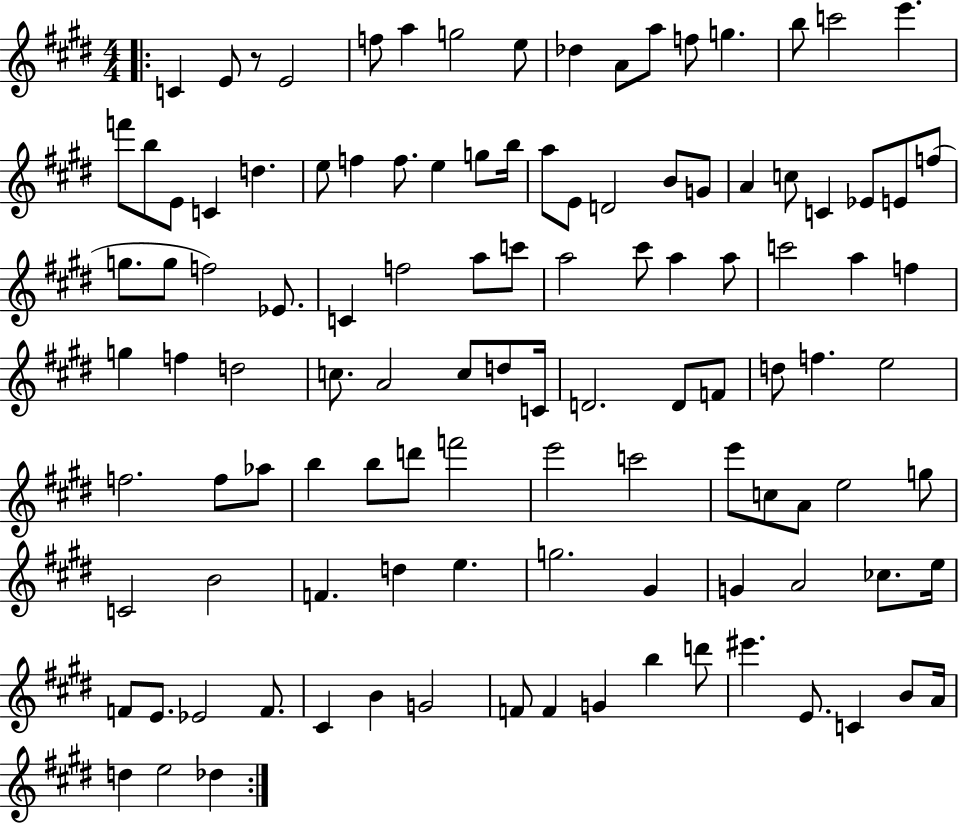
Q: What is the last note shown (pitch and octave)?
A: Db5